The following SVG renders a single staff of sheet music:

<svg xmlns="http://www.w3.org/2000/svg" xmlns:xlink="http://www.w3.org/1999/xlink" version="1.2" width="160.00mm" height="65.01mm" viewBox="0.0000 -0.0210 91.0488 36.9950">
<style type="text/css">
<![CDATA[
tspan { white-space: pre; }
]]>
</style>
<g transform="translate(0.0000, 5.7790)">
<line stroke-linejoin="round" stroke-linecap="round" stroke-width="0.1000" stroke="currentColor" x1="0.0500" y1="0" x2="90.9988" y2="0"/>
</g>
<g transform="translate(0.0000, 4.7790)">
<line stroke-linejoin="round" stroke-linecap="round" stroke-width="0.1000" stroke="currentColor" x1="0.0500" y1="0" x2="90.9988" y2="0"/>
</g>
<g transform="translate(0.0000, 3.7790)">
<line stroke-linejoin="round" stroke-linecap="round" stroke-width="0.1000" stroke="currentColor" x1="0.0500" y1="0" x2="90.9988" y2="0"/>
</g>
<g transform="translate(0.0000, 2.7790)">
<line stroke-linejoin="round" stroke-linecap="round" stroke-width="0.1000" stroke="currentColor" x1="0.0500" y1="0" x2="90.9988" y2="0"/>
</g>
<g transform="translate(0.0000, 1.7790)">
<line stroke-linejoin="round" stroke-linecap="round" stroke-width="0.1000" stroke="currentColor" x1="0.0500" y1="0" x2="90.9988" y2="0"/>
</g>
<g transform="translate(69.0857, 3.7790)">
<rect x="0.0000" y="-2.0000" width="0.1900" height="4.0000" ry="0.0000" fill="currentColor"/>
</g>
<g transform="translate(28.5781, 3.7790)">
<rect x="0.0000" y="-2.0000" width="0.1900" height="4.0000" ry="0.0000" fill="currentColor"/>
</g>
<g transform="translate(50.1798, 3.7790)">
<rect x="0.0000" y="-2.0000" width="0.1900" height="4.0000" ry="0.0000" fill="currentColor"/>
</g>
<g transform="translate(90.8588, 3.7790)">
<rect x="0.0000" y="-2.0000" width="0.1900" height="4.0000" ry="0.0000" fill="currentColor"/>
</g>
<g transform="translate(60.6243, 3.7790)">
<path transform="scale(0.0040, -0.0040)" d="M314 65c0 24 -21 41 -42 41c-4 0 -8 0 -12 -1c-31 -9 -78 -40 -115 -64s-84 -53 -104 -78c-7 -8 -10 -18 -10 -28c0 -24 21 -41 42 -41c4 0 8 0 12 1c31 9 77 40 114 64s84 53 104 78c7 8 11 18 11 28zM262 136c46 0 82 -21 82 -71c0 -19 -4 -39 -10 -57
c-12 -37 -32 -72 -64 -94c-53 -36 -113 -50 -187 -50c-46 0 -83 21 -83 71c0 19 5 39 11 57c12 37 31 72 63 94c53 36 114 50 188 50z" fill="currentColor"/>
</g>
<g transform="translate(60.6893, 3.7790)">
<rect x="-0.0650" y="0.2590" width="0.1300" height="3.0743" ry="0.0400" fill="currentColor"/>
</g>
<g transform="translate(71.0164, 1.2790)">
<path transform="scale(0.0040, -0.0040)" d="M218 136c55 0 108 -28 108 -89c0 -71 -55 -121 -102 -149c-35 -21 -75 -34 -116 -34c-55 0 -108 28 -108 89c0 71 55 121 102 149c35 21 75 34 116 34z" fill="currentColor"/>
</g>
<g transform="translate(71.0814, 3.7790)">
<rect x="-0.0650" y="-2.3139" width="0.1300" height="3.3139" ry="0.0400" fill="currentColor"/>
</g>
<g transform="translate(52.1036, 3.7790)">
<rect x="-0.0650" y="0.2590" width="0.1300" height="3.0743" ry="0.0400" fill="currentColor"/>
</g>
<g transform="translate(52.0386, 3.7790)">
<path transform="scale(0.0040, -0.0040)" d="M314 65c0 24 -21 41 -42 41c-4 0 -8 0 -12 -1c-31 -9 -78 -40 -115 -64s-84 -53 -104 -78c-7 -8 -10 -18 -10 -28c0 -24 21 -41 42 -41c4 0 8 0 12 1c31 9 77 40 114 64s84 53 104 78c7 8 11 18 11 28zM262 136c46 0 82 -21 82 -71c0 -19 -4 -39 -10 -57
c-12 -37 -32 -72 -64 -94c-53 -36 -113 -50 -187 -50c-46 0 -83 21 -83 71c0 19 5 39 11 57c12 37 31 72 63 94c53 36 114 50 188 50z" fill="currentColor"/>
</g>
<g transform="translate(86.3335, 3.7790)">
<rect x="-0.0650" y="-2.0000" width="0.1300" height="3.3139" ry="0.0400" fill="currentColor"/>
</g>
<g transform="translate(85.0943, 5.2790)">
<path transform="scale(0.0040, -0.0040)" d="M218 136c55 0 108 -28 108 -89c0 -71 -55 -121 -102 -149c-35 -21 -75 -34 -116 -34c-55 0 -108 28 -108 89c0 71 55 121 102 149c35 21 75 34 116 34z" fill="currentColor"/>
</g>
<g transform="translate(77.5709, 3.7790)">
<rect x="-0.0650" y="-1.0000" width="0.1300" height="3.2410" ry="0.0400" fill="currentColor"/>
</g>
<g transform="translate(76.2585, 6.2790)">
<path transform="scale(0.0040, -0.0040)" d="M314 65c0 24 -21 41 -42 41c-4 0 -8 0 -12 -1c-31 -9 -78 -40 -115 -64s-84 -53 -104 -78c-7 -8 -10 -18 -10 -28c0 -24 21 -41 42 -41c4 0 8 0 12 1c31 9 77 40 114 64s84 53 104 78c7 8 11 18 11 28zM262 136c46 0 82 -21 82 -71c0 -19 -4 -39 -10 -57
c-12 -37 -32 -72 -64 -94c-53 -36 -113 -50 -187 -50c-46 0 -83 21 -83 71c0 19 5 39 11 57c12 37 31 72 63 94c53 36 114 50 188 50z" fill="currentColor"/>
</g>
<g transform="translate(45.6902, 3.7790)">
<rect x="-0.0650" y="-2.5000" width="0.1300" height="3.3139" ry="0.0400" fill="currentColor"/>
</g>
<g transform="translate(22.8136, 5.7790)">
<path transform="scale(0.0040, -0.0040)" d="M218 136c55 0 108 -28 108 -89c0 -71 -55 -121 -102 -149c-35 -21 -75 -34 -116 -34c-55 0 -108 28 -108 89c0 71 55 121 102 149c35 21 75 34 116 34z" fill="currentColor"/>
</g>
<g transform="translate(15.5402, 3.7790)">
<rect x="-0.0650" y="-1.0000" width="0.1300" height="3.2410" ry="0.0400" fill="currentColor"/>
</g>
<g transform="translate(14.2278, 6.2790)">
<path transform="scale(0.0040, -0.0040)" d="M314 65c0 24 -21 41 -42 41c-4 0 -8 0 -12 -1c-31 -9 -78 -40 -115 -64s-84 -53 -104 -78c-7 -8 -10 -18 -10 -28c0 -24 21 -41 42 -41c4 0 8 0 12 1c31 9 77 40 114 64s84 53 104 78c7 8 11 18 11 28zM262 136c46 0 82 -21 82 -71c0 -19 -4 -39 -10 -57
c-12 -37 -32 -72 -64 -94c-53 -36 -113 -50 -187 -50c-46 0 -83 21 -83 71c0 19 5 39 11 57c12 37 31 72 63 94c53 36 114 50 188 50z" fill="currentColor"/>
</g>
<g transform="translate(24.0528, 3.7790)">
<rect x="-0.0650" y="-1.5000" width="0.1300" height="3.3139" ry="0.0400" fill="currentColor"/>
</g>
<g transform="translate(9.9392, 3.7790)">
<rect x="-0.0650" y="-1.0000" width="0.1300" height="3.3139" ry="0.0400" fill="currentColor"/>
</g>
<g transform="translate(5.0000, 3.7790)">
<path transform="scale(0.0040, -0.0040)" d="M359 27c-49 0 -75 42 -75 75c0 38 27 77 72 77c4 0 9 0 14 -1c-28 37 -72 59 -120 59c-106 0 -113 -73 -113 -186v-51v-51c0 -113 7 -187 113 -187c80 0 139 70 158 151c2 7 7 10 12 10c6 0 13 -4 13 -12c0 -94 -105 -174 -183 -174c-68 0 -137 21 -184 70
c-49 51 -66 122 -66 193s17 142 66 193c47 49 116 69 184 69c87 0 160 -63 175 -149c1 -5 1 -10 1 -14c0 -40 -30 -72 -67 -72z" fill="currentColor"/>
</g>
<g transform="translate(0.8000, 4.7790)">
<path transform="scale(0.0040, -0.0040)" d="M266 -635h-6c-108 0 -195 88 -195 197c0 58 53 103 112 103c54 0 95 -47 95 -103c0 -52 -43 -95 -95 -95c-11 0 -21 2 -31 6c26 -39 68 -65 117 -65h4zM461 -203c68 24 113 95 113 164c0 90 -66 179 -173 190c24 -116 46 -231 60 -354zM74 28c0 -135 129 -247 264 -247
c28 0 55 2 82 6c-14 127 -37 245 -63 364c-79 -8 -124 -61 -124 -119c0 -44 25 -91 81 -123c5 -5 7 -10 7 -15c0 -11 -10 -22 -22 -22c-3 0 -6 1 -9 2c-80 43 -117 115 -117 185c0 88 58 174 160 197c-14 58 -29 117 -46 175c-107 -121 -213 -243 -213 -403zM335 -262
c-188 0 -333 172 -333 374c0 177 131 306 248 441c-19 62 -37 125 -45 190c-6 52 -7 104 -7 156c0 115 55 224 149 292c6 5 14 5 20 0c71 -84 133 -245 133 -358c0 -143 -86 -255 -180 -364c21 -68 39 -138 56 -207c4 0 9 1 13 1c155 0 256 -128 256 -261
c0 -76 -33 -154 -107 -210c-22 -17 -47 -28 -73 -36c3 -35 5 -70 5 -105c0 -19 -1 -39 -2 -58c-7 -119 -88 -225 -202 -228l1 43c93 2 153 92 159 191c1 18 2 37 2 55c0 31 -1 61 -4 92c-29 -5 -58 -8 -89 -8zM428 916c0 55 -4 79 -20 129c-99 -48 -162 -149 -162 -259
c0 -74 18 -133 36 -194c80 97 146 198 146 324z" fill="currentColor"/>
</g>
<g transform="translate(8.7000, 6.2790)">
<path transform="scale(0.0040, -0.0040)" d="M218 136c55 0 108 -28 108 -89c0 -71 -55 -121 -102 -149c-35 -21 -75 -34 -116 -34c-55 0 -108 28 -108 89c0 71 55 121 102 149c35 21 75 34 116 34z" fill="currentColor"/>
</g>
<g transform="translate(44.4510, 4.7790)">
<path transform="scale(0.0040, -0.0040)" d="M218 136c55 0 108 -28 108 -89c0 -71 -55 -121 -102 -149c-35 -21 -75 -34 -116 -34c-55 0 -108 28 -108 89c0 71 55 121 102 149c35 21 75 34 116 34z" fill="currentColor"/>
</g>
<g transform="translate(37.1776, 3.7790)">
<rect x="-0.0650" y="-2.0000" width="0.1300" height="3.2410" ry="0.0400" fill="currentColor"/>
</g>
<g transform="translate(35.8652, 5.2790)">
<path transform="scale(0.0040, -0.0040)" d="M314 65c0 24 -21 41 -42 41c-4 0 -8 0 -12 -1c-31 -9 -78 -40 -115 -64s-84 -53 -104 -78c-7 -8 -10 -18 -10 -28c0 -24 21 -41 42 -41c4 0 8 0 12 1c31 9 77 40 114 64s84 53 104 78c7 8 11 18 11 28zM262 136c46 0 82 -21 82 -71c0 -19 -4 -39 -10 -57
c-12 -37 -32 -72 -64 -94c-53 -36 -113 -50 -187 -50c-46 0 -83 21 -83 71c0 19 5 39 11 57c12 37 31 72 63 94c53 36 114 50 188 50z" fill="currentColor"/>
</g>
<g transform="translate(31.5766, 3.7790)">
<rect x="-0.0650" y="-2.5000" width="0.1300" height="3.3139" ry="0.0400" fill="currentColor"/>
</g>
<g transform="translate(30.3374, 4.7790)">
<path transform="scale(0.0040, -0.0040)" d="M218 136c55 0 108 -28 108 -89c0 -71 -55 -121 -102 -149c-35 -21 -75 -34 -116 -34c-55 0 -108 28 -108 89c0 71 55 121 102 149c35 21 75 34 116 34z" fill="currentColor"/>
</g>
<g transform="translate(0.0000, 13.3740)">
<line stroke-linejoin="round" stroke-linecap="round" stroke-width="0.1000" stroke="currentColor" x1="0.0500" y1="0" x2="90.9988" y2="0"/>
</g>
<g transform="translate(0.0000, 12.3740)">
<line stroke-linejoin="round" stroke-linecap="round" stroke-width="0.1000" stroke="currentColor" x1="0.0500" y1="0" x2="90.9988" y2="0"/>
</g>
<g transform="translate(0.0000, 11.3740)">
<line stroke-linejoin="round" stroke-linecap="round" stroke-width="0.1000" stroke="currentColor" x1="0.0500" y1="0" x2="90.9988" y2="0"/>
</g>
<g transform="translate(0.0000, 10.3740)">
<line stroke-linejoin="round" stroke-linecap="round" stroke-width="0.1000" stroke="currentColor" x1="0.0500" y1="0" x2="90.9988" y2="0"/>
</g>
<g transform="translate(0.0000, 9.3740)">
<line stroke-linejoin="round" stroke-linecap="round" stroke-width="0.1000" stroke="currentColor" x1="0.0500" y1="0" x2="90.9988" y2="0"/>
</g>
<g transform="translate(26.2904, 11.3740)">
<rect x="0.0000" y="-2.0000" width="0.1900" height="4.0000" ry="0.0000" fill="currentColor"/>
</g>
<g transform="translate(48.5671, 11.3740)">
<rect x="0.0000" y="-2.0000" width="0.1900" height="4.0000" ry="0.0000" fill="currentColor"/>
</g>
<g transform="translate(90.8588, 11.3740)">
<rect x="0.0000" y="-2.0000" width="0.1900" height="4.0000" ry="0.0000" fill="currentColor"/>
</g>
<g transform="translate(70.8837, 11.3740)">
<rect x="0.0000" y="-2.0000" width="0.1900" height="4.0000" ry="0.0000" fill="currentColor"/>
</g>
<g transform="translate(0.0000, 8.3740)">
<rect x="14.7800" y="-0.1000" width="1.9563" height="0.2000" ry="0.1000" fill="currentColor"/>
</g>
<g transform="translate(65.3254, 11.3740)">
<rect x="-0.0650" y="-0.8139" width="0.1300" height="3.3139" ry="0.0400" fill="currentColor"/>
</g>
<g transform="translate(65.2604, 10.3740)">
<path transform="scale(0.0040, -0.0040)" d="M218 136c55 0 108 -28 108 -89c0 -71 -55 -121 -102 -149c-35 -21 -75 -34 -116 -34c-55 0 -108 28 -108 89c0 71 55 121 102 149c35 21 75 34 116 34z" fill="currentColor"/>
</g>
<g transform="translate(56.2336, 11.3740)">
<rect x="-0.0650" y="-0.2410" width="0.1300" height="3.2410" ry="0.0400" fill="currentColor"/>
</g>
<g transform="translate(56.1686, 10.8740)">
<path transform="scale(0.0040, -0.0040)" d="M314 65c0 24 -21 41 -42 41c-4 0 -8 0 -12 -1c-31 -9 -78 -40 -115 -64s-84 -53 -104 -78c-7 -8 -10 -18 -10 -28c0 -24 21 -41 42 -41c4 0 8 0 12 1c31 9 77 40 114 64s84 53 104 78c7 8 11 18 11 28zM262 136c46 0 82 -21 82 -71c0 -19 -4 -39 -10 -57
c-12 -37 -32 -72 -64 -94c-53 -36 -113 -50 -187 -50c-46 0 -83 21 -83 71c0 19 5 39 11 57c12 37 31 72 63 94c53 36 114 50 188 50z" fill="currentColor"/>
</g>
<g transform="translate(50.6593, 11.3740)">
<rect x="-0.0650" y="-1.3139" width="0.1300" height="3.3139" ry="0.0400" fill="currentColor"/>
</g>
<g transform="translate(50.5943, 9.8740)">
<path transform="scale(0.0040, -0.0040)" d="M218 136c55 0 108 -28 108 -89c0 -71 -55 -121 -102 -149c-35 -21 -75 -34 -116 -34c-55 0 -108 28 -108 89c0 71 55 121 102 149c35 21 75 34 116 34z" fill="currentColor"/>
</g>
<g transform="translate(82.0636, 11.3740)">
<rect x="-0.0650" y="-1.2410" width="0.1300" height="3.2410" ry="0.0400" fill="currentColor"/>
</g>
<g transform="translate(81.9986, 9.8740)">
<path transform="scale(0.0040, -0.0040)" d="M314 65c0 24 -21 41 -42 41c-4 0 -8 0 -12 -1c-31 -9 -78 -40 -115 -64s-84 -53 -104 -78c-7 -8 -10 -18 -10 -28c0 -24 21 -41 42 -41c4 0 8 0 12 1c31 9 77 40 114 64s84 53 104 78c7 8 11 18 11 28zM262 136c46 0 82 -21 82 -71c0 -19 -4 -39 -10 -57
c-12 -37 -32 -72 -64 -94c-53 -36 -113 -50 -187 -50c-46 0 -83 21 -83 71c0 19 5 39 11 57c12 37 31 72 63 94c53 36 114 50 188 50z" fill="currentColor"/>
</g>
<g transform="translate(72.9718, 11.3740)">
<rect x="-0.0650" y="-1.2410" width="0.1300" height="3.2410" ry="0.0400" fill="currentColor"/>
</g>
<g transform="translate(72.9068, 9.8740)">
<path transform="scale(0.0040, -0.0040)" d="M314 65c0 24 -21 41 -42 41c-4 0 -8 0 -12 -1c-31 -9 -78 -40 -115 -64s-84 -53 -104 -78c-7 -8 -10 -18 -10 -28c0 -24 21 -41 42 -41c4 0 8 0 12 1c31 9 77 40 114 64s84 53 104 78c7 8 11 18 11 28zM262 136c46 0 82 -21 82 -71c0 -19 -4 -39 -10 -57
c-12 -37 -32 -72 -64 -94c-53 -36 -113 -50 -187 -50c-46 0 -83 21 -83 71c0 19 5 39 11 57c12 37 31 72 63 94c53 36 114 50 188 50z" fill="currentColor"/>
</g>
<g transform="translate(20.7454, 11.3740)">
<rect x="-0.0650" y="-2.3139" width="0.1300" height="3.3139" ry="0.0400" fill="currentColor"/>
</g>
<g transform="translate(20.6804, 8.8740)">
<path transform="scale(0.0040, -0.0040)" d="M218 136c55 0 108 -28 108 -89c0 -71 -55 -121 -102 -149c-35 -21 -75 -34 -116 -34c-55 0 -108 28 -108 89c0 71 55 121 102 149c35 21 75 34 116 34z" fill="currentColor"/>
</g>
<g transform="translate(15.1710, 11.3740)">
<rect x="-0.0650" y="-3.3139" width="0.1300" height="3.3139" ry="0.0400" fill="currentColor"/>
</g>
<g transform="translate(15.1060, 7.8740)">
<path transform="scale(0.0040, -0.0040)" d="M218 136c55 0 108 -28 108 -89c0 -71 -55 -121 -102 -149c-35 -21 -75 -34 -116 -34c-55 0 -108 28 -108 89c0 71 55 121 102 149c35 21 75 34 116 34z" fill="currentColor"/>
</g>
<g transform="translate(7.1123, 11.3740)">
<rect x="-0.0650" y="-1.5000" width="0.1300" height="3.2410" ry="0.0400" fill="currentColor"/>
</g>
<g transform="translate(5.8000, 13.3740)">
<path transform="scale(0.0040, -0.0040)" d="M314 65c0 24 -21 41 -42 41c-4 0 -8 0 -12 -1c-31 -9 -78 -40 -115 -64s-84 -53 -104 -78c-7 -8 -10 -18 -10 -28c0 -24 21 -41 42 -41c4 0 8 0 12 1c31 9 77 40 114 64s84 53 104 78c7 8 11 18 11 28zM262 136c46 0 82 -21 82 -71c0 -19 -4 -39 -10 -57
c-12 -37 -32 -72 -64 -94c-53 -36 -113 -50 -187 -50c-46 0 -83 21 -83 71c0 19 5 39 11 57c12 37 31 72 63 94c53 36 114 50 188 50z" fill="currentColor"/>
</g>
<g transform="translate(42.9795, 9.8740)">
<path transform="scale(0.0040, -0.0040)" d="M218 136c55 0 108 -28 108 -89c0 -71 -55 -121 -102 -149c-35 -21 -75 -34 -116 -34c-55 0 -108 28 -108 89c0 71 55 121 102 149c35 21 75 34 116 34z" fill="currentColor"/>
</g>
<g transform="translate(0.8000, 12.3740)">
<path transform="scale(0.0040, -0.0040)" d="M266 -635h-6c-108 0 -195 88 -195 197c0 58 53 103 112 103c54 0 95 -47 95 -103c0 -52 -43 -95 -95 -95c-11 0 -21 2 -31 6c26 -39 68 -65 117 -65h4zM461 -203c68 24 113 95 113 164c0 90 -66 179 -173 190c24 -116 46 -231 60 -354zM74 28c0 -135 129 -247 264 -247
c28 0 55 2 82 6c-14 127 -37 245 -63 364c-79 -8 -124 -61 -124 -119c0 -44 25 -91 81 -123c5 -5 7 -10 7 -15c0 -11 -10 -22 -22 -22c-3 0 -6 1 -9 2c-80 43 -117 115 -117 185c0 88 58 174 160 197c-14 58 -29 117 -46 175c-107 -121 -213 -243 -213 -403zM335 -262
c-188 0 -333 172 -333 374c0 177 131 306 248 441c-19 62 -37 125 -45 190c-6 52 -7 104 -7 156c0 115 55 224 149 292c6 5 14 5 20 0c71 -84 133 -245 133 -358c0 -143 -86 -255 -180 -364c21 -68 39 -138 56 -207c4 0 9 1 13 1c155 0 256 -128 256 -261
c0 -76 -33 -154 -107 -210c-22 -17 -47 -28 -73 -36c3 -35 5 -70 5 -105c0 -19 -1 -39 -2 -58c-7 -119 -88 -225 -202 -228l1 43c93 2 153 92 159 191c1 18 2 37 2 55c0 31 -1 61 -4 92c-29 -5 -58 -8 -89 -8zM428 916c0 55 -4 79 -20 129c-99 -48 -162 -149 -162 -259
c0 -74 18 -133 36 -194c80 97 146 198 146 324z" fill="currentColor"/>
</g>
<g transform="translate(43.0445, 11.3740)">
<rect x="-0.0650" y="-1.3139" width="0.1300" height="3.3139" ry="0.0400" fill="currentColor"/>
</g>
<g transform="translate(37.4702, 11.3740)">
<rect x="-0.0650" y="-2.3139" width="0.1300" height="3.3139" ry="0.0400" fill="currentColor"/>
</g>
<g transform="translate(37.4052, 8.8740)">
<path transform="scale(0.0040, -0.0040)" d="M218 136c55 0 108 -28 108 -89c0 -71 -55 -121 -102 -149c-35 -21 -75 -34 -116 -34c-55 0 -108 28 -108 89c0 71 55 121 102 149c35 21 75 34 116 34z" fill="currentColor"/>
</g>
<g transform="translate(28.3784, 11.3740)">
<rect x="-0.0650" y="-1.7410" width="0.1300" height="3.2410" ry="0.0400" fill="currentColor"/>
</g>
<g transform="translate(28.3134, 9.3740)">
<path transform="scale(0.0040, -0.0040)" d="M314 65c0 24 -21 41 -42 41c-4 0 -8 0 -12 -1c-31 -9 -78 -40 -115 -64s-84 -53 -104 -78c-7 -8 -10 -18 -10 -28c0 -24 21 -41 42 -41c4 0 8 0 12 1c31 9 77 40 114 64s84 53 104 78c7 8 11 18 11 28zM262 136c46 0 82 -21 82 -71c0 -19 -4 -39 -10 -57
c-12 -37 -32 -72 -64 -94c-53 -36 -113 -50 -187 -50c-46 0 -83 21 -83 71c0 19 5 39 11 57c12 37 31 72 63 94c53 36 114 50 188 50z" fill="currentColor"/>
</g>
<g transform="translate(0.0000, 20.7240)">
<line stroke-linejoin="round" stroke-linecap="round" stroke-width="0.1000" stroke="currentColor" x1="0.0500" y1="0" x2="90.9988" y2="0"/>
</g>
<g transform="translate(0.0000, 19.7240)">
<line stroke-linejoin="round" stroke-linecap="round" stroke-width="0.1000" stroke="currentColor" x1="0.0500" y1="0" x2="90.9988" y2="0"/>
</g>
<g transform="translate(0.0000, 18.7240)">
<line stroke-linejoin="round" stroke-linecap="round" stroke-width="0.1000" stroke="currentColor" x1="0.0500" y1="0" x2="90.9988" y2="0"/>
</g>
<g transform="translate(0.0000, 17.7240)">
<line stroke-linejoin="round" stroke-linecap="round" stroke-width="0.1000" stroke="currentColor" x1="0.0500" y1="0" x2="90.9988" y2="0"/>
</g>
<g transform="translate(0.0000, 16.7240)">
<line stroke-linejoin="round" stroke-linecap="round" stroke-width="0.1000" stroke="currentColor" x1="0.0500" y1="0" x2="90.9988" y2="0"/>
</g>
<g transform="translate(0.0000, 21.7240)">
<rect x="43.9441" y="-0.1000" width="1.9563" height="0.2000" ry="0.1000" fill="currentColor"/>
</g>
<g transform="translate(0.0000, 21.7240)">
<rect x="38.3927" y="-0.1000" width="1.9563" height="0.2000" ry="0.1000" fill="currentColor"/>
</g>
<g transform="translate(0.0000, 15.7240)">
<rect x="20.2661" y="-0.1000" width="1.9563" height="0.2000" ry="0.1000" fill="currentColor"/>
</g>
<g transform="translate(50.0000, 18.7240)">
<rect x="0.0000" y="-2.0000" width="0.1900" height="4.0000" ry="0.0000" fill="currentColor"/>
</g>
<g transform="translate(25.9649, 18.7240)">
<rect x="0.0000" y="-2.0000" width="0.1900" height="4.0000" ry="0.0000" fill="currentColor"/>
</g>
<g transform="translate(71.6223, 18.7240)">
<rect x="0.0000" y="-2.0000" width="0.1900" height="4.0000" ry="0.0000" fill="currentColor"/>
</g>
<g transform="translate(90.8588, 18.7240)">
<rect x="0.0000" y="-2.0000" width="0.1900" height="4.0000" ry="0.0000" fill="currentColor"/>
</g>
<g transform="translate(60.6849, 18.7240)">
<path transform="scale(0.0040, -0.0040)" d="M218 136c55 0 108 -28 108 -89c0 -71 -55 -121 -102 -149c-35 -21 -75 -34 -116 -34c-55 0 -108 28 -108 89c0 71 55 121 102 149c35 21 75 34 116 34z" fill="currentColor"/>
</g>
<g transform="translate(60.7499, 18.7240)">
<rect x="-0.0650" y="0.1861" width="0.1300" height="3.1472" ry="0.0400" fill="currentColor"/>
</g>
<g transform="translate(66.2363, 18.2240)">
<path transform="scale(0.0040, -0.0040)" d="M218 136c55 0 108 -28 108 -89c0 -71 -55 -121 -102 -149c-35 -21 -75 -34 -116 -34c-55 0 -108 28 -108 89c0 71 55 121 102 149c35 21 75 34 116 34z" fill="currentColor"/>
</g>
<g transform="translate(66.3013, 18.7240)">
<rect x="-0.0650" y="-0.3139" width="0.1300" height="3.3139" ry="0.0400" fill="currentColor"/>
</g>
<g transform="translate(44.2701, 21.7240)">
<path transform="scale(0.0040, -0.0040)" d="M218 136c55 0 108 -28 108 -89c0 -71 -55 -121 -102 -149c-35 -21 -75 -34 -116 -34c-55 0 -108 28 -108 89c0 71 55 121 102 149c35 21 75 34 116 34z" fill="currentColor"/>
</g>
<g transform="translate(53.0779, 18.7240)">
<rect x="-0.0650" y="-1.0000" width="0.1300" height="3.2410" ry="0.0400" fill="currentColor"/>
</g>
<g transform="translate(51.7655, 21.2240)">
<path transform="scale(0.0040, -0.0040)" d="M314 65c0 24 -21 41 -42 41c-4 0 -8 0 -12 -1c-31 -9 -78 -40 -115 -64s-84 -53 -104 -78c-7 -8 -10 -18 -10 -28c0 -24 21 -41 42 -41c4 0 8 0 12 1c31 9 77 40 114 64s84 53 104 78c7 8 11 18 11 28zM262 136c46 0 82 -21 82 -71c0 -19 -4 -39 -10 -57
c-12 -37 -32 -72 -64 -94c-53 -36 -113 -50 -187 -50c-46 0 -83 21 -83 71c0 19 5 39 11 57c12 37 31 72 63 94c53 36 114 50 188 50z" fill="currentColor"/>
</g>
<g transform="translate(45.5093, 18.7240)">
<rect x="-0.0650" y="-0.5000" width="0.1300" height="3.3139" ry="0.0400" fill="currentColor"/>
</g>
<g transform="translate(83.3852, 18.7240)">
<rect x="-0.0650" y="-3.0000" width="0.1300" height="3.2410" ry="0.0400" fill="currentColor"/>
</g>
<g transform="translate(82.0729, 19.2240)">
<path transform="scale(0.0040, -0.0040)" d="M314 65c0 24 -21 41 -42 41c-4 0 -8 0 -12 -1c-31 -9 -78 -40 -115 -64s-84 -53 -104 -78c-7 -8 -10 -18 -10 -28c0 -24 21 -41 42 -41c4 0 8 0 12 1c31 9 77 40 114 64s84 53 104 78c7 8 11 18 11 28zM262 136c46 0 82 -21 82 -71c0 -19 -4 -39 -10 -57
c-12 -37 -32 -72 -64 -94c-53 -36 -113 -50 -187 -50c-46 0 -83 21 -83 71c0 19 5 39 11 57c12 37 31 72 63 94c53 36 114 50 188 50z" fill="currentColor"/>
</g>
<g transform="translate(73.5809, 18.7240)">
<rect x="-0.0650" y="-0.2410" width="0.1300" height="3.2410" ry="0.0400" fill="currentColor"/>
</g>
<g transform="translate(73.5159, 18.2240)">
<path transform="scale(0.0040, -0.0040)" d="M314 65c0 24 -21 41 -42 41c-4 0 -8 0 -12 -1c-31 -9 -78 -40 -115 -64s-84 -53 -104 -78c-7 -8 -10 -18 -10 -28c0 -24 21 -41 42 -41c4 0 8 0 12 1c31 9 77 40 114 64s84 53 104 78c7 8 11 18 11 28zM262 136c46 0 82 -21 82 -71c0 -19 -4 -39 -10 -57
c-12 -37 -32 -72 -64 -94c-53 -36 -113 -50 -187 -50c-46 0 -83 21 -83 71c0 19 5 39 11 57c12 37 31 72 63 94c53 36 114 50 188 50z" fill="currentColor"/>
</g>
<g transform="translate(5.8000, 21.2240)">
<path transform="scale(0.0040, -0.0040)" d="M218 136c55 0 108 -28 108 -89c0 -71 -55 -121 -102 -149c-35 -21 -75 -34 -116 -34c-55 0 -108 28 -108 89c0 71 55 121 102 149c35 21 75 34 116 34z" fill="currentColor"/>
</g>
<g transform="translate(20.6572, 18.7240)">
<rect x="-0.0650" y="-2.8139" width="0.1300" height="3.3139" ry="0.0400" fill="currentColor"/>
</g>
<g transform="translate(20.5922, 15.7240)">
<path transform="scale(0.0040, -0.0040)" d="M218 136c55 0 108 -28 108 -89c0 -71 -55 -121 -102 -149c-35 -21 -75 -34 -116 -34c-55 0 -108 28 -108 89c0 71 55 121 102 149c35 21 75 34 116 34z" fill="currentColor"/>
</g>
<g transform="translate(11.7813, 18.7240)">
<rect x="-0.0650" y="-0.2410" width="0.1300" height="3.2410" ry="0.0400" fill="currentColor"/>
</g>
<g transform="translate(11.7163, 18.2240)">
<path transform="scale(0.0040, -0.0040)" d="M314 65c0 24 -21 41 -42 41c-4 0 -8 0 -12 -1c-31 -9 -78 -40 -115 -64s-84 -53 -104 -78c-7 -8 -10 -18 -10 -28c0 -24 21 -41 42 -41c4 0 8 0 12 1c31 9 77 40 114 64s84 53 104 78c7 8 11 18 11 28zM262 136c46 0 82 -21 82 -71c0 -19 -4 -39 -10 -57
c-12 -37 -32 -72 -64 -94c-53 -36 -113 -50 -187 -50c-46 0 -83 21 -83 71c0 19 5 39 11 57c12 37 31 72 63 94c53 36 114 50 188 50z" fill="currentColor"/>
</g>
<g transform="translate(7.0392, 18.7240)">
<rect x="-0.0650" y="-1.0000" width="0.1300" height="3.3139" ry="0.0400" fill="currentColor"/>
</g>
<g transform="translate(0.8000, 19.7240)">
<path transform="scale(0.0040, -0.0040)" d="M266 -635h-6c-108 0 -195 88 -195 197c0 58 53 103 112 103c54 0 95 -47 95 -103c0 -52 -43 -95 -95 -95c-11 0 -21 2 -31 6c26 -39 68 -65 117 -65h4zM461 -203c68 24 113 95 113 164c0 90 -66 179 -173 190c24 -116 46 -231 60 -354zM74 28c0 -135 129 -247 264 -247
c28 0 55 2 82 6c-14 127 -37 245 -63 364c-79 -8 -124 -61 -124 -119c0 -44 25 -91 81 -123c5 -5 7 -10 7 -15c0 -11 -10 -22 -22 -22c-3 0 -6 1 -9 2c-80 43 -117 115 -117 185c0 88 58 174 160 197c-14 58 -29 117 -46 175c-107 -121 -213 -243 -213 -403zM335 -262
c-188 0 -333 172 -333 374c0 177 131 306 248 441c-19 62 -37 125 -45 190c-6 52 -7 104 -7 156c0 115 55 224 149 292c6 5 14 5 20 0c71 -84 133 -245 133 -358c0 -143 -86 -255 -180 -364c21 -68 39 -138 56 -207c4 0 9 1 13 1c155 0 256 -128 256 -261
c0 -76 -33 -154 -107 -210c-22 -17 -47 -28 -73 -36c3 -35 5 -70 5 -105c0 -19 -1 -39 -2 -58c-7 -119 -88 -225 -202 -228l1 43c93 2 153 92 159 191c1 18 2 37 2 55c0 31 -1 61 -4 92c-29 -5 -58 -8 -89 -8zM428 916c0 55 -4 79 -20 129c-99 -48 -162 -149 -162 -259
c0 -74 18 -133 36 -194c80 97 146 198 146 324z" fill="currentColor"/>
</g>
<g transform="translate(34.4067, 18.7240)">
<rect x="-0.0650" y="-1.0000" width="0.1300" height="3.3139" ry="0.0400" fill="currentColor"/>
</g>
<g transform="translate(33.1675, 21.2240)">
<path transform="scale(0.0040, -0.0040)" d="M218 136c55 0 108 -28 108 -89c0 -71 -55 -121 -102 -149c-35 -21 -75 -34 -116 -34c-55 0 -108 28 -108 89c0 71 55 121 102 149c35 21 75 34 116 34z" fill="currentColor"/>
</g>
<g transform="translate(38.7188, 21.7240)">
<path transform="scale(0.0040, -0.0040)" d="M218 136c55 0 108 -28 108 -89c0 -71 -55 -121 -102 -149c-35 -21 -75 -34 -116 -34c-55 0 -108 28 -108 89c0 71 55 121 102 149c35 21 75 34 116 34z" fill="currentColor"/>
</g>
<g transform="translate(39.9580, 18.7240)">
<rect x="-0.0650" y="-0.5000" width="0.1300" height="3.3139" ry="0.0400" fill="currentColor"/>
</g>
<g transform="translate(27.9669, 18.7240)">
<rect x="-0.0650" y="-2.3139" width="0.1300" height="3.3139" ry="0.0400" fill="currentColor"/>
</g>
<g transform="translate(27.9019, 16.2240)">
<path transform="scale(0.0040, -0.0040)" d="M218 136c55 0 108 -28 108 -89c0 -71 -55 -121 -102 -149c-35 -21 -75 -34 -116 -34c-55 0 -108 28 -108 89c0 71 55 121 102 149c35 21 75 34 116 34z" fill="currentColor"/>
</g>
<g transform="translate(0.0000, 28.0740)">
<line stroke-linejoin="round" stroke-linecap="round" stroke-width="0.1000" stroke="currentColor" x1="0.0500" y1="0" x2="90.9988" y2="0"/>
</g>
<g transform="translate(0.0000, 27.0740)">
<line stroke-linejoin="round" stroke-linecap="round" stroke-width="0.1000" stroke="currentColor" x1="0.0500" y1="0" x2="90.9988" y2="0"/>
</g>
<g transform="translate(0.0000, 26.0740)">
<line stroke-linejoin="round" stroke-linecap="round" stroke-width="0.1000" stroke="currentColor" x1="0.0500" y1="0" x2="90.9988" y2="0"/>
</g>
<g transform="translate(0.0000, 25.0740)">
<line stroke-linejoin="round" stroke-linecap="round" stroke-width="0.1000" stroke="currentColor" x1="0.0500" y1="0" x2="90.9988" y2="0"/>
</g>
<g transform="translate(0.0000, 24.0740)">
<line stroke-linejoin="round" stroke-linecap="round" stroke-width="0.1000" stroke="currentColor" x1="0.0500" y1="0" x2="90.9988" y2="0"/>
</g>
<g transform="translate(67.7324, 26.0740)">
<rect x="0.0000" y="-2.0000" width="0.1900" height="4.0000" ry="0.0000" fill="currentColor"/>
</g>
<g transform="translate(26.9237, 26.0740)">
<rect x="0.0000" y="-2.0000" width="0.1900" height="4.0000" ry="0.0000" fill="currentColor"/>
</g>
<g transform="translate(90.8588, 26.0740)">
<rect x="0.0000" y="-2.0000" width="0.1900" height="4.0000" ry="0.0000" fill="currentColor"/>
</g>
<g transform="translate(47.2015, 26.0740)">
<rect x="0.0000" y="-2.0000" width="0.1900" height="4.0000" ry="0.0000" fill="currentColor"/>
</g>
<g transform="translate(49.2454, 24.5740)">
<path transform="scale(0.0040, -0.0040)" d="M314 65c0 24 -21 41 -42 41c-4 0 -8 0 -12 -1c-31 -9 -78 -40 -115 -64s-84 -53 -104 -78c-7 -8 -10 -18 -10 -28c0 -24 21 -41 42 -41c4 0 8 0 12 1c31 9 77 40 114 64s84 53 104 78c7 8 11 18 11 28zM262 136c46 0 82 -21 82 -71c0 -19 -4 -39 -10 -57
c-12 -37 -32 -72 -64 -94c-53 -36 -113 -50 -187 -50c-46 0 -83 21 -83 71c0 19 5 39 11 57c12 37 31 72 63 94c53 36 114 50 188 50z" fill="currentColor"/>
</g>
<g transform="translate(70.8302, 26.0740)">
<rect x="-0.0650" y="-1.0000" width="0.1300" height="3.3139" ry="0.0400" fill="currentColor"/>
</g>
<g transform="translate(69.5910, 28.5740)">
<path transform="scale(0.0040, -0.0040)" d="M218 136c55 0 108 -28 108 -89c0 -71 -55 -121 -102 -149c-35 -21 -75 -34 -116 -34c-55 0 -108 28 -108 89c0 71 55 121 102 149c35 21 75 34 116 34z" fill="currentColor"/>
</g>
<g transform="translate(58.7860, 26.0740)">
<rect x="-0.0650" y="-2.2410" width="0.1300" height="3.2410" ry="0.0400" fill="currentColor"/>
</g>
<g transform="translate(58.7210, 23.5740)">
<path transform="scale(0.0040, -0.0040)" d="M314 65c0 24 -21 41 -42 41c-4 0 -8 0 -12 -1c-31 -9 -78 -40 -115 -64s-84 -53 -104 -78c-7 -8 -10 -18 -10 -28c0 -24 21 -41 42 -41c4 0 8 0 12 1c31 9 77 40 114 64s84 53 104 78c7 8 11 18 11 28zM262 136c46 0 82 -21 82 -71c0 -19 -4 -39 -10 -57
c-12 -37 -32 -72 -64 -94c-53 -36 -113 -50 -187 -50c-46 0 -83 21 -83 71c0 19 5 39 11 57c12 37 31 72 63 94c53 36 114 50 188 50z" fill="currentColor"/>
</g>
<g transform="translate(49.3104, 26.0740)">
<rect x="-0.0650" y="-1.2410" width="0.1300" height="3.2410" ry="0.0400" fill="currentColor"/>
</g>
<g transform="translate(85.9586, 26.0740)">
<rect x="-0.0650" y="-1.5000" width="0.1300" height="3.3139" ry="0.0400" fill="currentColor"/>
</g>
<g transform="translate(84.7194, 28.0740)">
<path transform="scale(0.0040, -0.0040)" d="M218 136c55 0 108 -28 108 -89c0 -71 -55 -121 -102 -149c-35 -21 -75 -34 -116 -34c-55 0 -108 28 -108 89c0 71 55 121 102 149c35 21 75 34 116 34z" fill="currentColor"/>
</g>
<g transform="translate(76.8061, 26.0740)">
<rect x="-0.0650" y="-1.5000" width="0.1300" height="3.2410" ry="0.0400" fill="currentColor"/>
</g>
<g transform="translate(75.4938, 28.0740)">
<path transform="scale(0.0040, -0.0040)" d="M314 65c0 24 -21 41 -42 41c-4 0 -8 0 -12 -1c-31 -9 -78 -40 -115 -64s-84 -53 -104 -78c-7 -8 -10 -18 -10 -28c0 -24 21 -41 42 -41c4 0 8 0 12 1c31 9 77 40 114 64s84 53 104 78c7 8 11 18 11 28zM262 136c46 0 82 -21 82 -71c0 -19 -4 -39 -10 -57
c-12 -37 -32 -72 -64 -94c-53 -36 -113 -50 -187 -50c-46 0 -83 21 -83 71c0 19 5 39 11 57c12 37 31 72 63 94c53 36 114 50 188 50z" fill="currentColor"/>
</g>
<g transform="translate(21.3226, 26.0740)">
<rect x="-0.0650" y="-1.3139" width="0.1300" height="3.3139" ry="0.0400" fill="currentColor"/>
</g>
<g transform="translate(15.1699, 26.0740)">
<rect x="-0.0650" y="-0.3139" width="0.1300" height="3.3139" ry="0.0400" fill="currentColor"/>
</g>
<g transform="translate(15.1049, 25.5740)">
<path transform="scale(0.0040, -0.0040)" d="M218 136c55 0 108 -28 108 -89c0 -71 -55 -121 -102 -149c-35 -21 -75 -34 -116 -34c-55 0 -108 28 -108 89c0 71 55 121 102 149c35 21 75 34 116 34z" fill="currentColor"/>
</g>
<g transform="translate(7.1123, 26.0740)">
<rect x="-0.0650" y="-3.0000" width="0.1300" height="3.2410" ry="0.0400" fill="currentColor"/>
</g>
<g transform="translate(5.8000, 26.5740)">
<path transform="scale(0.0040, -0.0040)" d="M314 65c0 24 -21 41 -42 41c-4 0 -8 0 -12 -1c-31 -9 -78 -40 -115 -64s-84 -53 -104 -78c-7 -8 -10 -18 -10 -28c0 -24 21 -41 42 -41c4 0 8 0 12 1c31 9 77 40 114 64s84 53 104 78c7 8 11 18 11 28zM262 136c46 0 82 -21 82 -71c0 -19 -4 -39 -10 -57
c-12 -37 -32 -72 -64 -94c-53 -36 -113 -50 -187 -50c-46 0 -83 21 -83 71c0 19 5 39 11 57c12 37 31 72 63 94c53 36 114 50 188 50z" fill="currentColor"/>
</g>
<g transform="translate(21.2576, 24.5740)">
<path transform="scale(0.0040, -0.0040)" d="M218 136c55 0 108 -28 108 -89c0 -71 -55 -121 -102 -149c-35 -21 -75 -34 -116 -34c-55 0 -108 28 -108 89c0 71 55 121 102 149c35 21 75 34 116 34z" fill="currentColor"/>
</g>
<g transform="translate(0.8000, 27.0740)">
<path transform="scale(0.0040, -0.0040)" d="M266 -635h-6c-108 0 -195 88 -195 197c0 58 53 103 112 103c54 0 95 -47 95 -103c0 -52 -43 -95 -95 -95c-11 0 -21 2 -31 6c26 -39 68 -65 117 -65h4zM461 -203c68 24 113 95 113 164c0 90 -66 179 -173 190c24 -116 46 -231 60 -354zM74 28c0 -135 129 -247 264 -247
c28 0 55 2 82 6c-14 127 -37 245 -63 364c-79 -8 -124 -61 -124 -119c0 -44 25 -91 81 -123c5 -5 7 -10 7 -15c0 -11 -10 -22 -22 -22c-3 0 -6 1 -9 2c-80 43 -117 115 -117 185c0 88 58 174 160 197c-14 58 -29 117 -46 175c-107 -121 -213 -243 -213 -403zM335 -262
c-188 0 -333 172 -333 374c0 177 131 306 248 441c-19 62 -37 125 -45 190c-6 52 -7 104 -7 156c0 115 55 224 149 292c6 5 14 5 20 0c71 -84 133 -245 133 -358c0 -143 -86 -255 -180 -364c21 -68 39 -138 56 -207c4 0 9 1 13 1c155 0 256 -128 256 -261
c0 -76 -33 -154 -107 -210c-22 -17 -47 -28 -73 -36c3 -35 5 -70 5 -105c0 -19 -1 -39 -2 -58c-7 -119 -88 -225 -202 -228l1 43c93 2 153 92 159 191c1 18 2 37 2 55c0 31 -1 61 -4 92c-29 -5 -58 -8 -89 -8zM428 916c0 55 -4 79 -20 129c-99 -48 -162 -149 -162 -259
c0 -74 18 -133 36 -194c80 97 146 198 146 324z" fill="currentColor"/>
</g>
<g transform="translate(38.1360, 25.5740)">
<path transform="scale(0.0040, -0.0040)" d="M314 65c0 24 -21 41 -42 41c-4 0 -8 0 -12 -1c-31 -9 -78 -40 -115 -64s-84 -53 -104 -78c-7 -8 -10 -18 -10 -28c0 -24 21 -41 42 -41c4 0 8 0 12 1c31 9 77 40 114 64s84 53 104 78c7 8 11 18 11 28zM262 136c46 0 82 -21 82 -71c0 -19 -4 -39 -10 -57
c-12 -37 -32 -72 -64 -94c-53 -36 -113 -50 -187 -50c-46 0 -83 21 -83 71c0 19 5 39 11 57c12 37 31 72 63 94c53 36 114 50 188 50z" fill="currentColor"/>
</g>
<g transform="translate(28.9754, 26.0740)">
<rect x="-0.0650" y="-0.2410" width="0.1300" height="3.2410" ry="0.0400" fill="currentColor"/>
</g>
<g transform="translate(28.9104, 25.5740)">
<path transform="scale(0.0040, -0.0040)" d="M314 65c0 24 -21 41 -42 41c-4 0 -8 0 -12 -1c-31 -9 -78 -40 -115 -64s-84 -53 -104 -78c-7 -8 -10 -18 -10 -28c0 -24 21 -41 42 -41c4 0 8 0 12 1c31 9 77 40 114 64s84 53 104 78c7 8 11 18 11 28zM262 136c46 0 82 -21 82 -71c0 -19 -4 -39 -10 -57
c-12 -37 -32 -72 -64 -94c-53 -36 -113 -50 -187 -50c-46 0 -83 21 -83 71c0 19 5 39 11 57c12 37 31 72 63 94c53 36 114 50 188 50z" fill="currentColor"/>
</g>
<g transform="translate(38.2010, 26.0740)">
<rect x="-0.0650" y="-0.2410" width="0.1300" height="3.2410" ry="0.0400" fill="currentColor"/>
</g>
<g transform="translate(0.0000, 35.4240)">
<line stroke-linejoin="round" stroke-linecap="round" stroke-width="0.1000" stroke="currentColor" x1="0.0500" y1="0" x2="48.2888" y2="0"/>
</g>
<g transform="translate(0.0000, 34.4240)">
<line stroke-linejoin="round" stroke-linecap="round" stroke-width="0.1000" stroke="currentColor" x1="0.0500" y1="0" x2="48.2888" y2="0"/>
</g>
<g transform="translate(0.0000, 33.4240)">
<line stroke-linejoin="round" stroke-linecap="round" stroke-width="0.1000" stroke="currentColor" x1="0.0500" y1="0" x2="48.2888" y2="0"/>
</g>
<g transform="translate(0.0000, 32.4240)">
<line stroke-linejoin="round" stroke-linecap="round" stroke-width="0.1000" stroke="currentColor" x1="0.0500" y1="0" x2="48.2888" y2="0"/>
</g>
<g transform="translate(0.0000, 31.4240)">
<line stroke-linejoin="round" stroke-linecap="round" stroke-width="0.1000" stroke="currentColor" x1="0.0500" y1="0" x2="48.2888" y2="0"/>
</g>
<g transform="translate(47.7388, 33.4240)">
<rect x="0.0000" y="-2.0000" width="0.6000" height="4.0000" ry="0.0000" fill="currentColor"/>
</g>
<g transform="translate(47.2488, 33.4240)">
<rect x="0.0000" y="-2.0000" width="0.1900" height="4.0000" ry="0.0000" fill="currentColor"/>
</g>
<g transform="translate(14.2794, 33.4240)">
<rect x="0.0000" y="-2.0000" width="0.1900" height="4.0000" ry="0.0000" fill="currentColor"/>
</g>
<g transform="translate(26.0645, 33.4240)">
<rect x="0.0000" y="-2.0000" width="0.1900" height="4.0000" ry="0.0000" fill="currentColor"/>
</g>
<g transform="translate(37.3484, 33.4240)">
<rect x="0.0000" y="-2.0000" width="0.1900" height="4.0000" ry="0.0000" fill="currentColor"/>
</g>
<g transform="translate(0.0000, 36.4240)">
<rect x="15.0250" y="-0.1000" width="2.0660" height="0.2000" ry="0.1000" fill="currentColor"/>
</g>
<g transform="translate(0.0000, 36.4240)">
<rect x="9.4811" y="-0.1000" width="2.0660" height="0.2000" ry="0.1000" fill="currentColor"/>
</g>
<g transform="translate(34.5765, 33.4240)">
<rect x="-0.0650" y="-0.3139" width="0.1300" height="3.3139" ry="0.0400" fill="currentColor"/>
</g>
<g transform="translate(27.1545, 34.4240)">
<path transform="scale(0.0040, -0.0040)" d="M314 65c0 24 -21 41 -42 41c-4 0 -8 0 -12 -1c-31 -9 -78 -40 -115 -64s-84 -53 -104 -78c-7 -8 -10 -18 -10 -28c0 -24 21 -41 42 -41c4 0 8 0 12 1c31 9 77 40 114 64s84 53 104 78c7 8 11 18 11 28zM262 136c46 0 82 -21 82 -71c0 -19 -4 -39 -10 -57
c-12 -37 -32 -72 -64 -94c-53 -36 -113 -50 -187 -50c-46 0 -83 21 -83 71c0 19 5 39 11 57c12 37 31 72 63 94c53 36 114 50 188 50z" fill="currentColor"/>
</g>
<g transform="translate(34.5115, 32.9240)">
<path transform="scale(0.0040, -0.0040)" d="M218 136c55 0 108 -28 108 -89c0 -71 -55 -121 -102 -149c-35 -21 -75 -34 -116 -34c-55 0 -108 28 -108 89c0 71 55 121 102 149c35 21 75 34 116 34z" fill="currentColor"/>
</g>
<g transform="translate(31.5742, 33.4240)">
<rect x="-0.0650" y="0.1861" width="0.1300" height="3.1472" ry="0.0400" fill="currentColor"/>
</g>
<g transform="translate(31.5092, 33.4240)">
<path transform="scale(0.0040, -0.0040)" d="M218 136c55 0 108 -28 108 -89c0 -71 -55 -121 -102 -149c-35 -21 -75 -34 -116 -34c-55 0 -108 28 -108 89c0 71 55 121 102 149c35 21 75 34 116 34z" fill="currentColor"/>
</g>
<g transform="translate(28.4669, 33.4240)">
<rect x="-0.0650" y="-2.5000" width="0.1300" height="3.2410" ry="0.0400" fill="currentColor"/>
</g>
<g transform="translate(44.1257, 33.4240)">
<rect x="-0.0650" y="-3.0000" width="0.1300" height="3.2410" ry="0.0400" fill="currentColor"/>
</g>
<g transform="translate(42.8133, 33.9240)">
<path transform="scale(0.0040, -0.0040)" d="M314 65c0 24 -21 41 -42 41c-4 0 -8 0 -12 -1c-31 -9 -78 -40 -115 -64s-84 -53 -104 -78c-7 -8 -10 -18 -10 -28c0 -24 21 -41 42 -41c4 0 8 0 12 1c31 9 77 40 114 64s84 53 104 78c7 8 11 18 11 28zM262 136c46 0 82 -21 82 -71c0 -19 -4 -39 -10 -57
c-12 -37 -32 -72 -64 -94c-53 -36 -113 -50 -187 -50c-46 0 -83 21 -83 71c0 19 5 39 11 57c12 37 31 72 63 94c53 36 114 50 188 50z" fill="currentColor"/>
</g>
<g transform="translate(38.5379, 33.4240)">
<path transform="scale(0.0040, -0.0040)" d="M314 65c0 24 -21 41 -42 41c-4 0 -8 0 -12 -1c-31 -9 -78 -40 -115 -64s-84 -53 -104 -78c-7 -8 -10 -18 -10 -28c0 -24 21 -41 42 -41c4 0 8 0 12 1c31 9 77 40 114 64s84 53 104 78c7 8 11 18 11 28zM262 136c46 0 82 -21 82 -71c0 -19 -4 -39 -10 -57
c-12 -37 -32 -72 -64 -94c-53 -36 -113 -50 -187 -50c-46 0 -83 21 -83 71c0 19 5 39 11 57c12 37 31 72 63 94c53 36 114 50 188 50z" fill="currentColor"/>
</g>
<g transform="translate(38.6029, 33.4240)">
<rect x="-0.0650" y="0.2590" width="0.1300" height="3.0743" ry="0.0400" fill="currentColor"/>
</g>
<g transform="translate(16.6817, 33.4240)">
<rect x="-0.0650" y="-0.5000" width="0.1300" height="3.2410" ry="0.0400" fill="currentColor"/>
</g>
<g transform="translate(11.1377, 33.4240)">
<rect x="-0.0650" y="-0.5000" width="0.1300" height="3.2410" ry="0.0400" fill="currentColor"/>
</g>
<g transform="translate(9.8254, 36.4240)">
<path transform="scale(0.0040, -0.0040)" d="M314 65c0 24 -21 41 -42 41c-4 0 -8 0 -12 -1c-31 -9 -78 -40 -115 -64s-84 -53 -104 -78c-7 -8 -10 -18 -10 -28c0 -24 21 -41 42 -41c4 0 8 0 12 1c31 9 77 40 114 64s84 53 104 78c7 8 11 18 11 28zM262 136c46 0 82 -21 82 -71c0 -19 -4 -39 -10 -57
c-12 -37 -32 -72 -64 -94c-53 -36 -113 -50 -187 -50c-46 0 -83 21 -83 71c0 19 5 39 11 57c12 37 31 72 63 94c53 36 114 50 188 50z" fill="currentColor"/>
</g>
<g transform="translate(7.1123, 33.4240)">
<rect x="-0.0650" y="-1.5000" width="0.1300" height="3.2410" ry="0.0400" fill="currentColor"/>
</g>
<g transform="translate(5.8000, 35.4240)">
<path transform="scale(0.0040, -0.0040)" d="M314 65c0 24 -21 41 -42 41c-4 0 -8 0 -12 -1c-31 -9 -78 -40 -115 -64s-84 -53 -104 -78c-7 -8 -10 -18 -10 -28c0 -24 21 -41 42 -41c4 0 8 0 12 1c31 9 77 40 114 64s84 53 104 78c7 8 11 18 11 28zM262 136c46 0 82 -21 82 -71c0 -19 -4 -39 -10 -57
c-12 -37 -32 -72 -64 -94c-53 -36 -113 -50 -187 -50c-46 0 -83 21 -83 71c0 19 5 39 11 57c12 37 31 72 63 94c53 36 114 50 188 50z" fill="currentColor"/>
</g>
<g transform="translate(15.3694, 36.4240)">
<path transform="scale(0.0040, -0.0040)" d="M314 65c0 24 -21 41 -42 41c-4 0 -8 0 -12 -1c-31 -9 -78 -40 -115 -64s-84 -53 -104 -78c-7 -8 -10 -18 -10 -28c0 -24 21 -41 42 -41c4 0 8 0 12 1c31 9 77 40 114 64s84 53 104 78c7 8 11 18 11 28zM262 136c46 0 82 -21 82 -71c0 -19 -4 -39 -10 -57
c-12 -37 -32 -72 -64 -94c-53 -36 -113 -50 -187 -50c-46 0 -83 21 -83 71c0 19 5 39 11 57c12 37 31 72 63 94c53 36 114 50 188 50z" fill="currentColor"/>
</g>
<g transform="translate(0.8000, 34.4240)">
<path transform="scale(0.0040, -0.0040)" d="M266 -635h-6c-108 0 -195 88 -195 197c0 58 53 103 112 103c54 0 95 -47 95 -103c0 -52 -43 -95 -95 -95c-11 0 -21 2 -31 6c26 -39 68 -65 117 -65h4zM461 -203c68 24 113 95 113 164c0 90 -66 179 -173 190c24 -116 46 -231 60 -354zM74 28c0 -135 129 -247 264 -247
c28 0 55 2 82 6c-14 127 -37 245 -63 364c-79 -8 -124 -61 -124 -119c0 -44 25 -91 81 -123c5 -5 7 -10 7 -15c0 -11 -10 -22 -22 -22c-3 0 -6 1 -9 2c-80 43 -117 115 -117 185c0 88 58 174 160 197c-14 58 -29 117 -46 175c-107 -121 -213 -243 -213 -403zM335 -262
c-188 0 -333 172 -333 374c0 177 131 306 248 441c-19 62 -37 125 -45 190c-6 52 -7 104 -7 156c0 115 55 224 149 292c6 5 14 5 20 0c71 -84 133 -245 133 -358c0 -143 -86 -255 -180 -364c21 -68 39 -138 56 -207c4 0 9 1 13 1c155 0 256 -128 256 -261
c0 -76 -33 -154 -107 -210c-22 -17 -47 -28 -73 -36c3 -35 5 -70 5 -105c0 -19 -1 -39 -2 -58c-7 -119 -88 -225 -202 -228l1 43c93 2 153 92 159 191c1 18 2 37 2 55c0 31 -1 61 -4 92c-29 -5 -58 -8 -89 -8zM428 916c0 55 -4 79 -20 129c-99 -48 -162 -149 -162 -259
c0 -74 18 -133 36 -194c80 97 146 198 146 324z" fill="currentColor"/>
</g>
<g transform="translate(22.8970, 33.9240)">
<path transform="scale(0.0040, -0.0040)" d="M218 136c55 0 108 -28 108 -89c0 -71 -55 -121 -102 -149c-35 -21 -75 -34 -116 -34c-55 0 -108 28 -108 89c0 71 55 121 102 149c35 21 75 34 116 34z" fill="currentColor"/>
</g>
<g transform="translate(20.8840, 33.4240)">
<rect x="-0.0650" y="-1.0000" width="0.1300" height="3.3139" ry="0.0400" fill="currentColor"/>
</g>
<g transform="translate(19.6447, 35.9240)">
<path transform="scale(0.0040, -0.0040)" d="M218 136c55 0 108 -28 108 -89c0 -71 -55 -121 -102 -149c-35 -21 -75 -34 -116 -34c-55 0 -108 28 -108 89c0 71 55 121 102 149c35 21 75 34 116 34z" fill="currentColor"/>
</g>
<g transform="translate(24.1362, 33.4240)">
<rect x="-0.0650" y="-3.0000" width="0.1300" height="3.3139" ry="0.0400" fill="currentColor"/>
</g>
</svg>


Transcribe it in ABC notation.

X:1
T:
M:C
L:1/8
K:C
D2 D4 E2 | G2 F4 G2 | B4 B4 | g2 D4 F2 |
E4 b2 g2 | f4 g2 e2 | e2 c4 d2 | e4 e4 |
D2 c4 a2 | g2 D2 C2 C2 | D4 B2 c2 | c4 A4 |
A4 c2 e2 | c4 c4 | e4 g4 | D2 E4 E2 |
E4 C4 | C4 D2 A2 | G4 B2 c2 | B4 A4 |]